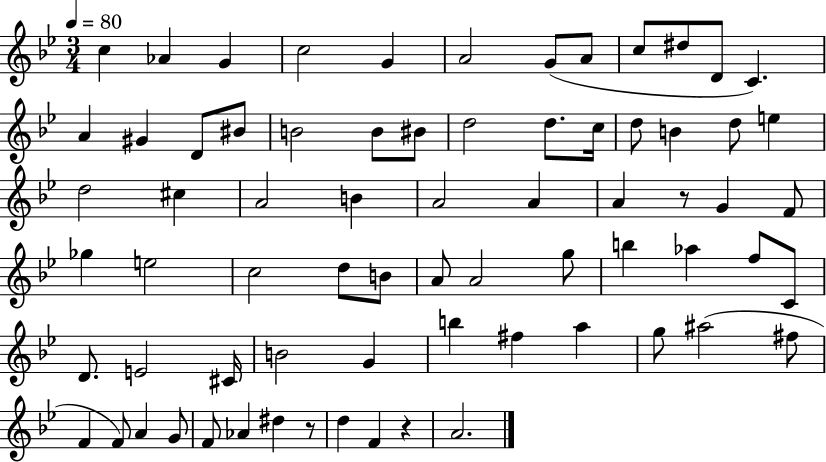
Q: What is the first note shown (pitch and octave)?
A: C5